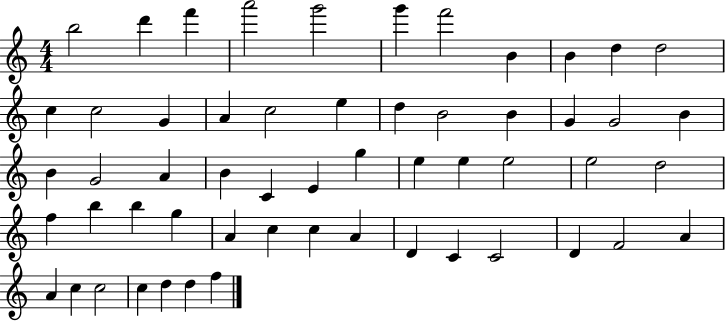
B5/h D6/q F6/q A6/h G6/h G6/q F6/h B4/q B4/q D5/q D5/h C5/q C5/h G4/q A4/q C5/h E5/q D5/q B4/h B4/q G4/q G4/h B4/q B4/q G4/h A4/q B4/q C4/q E4/q G5/q E5/q E5/q E5/h E5/h D5/h F5/q B5/q B5/q G5/q A4/q C5/q C5/q A4/q D4/q C4/q C4/h D4/q F4/h A4/q A4/q C5/q C5/h C5/q D5/q D5/q F5/q